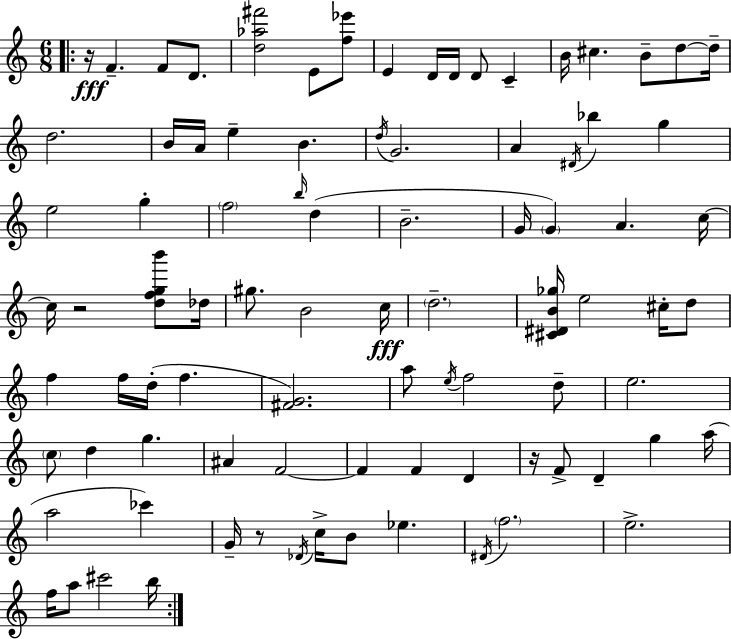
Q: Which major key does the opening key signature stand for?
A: C major